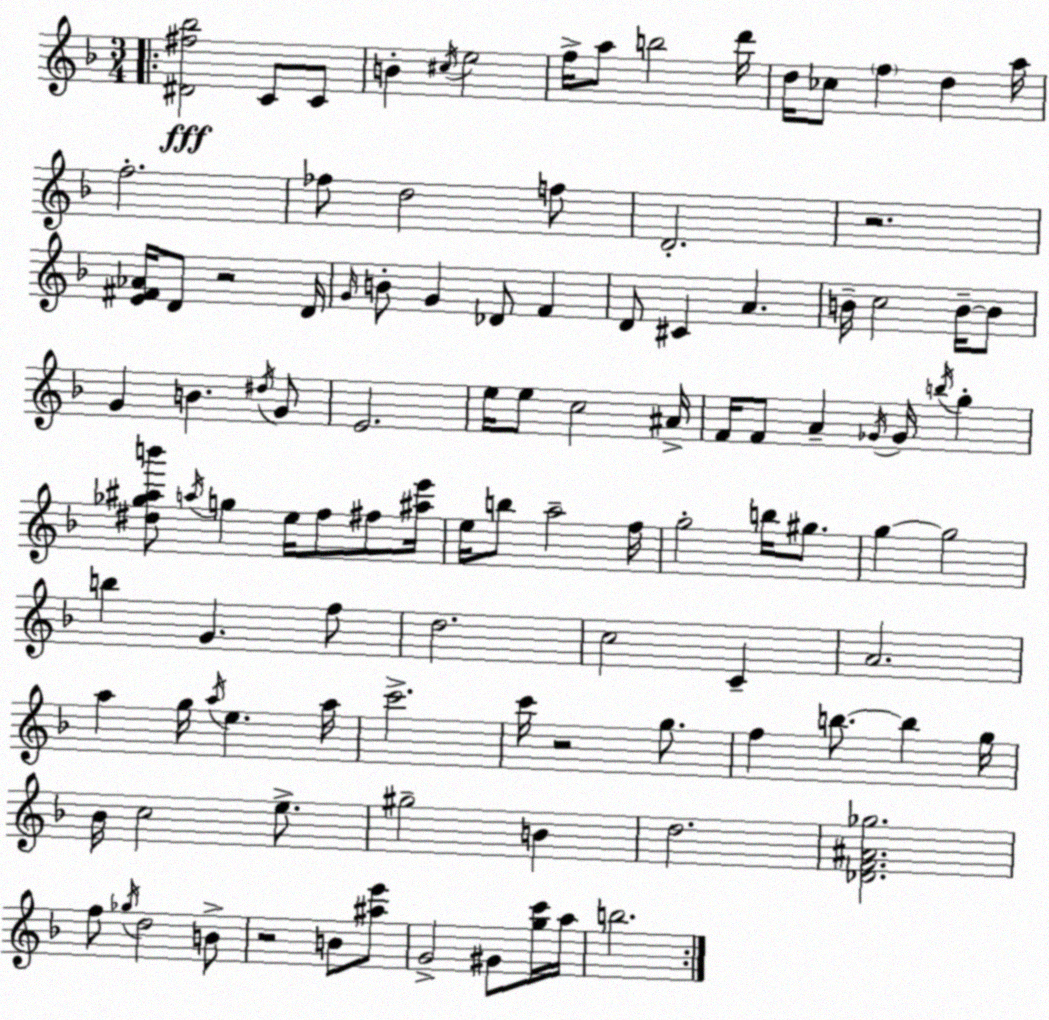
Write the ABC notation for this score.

X:1
T:
M:3/4
L:1/8
K:F
|: !fff![^D^fb]4 C C | .=B2 {/^c/2} e4 | !accent!f/2 a =b4 d'/2 | d/2 _c f2 d2 a/2 |
.f6 | _f d4 =f | .D6 | z6 |
[E^F_A]/2 D z4 D/2 | {G/2} .=B G2 _D F2 | D ^C2 A3 | !tenuto!=B/2 c4 !tenuto!=B/2- =B |
G2 =B3 {/^d/2} G | E6 | e/2 e c4 !accent!^A/2 | F/2 F !tenuto!A2 {/_G/2} _G/2 {/=b/2} .=g2 |
[^d_g^a=b'] {/=a/2} =g2 e/2 f ^f [^ae']/2 | e/2 =b !tenuto!a4 f/2 | .g4 =b/2 ^g3/2 | g2- g4 |
=b2 G3 f | d6 | c4 !tenuto!C2 | A6 |
a2 g/2 {/a/2} e3 a/2 | !accent!c'6 | c'/2 z4 g3/2 | f2 =b3/2- =b2 g/2 |
B/2 c4 !accent!e3/2 | !tenuto!^g4 =B2 | d6 | [_DF^A_g]6 |
f {/_g/2} d4 !accent!=B | z4 =B [^ae'] | !accent!G4 ^G [=gc']/2 a/2 | =b6 :|